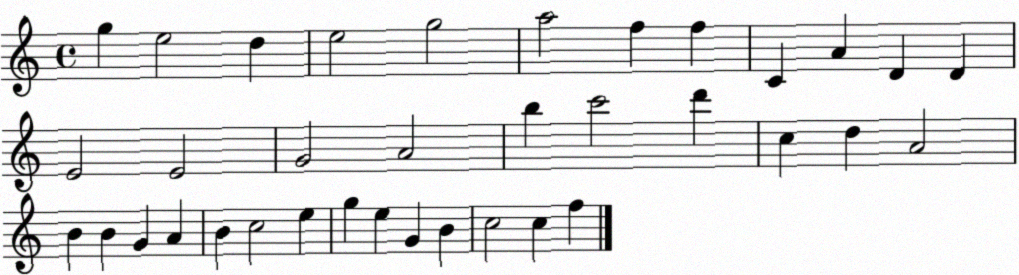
X:1
T:
M:C
L:1/8
K:C
g2 e4 d2 | e4 g4 | a4 f2 f2 | C2 A2 D2 D2 |
E4 E4 | G4 A4 | b2 c'4 d'2 | c2 d2 A4 |
B2 B2 G2 A2 | B2 c4 e2 | g2 e2 G2 B2 | c4 c2 f2 |]